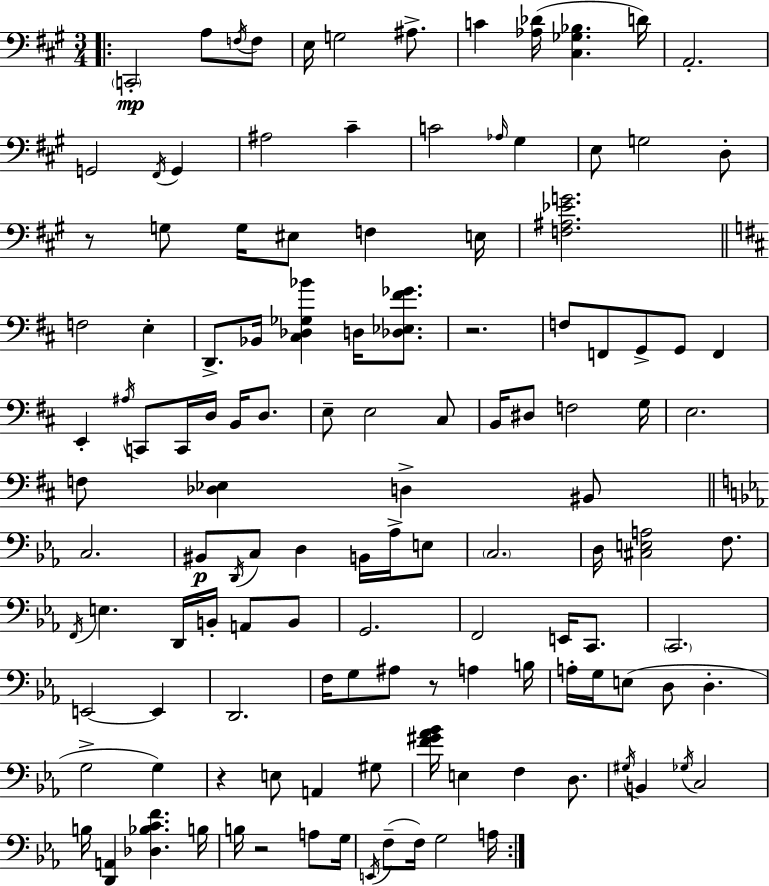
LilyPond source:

{
  \clef bass
  \numericTimeSignature
  \time 3/4
  \key a \major
  \repeat volta 2 { \bar ".|:" \parenthesize c,2-.\mp a8 \acciaccatura { f16 } f8 | e16 g2 ais8.-> | c'4 <aes des'>16( <cis ges bes>4. d'16) | a,2.-. | \break g,2 \acciaccatura { fis,16 } g,4 | ais2 cis'4-- | c'2 \grace { aes16 } gis4 | e8 g2 d8-. | \break r8 g8 g16 eis8 f4 e16 | <f ais ees' g'>2. | \bar "||" \break \key d \major f2 e4-. | d,8.-> bes,16 <cis des ges bes'>4 d16 <des ees fis' ges'>8. | r2. | f8 f,8 g,8-> g,8 f,4 | \break e,4-. \acciaccatura { ais16 } c,8 c,16 d16 b,16 d8. | e8-- e2 cis8 | b,16 dis8 f2 g16 | e2. | \break f8 <des ees>4 d4-> bis,8 | \bar "||" \break \key c \minor c2. | bis,8\p \acciaccatura { d,16 } c8 d4 b,16 aes16-> e8 | \parenthesize c2. | d16 <cis e a>2 f8. | \break \acciaccatura { f,16 } e4. d,16 b,16-. a,8 b,8 | g,2. | f,2 e,16 c,8. | \parenthesize c,2. | \break e,2~ e,4 | d,2. | f16 g8 ais8 r8 a4 b16 | a16-. g16 e8( d8 d4.-. | \break g2-> g4) | r4 e8 a,4 gis8 | <f' gis' aes' bes'>16 e4 f4 d8. | \acciaccatura { gis16 } b,4 \acciaccatura { ges16 } c2 | \break b16 <d, a,>4 <des bes c' f'>4. b16 | b16 r2 a8 g16 | \acciaccatura { e,16 }( f8-- f16) g2 a16 | }
}